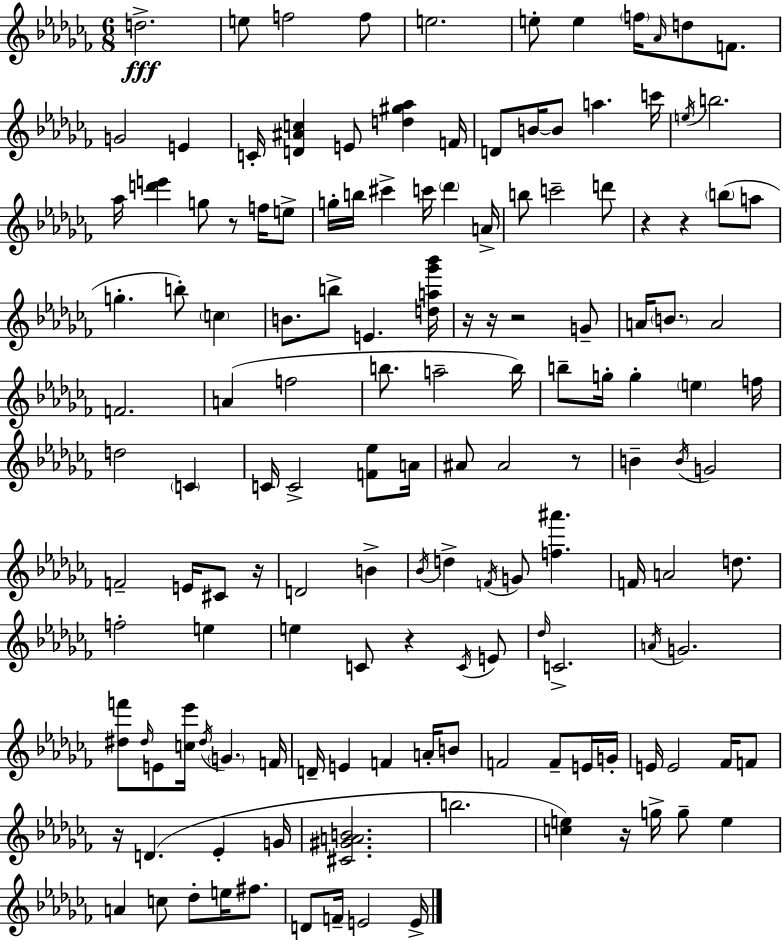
{
  \clef treble
  \numericTimeSignature
  \time 6/8
  \key aes \minor
  d''2.->\fff | e''8 f''2 f''8 | e''2. | e''8-. e''4 \parenthesize f''16 \grace { aes'16 } d''8 f'8. | \break g'2 e'4 | c'16-. <d' ais' c''>4 e'8 <d'' gis'' aes''>4 f'16 | d'8 b'16~ b'8 a''4. c'''16 | \acciaccatura { e''16 } b''2. | \break aes''16 <d''' e'''>4 g''8 r8 f''16 e''8-> | g''16-. b''16 cis'''4-> c'''16 \parenthesize des'''4 a'16-> | b''8 c'''2-- d'''8 | r4 r4 \parenthesize b''8( a''8 | \break g''4.-. b''8-.) \parenthesize c''4 | b'8. b''8-> e'4. <d'' a'' ges''' bes'''>16 | r16 r16 r2 g'8-- | a'16 \parenthesize b'8. a'2 | \break f'2. | a'4( f''2 | b''8. a''2-- b''16) | b''8-- g''16-. g''4-. \parenthesize e''4 f''16 | \break d''2 \parenthesize c'4 | c'16 c'2-> <f' ees''>8 a'16 | ais'8 ais'2 r8 | b'4-- \acciaccatura { b'16 } g'2 | \break f'2-- e'16 cis'8 r16 | d'2 b'4-> | \acciaccatura { bes'16 } d''4-> \acciaccatura { f'16 } g'8 <f'' ais'''>4. | f'16 a'2 d''8. | \break f''2-. e''4 | e''4 c'8 r4 \acciaccatura { c'16 } e'8 | \grace { des''16 } c'2.-> | \acciaccatura { a'16 } g'2. | \break <dis'' f'''>8 \grace { dis''16 } e'8 <c'' ees'''>16 \acciaccatura { dis''16 } \parenthesize g'4. f'16 | d'16-- e'4 f'4 a'16-. b'8 | f'2 f'8-- e'16 g'16-. | e'16 e'2 fes'16 f'8 | \break r16 d'4.( ees'4-. g'16 | <cis' gis' a' b'>2. | b''2. | <c'' e''>4) r16 g''16-> g''8-- e''4 | \break a'4 c''8 des''8-. e''16 fis''8. | d'8 f'16-- e'2 e'16-> | \bar "|."
}